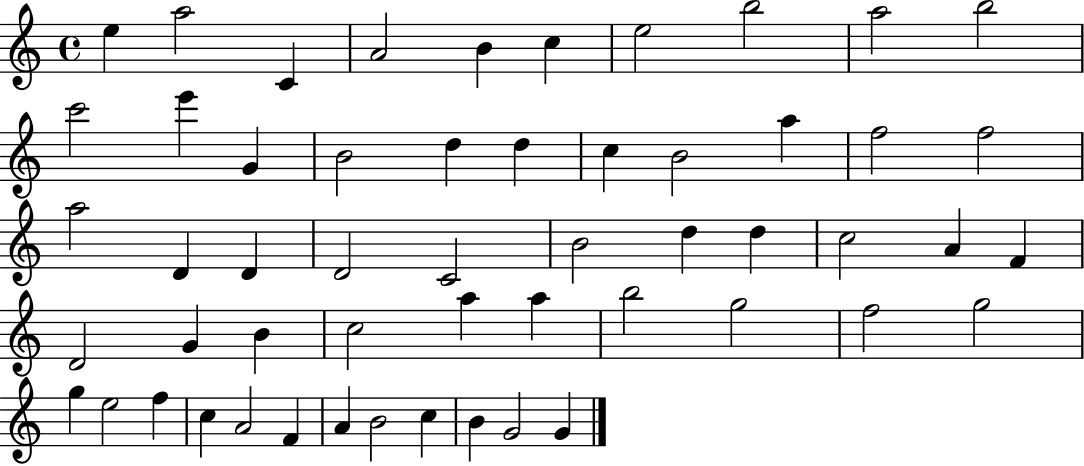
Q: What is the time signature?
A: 4/4